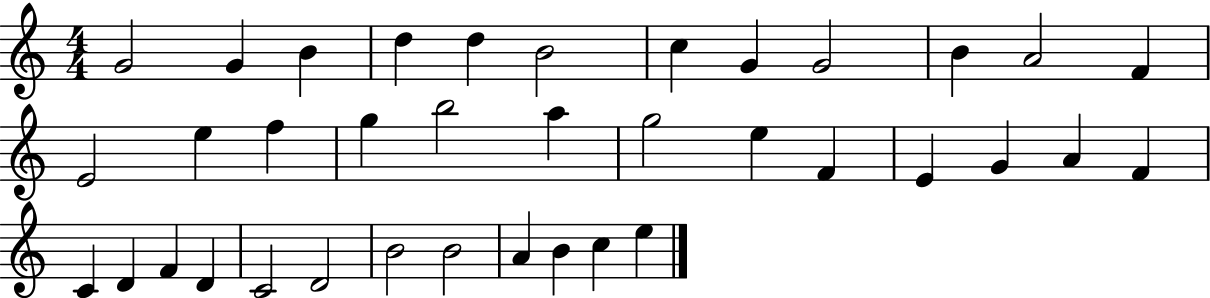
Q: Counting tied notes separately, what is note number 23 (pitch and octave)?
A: G4